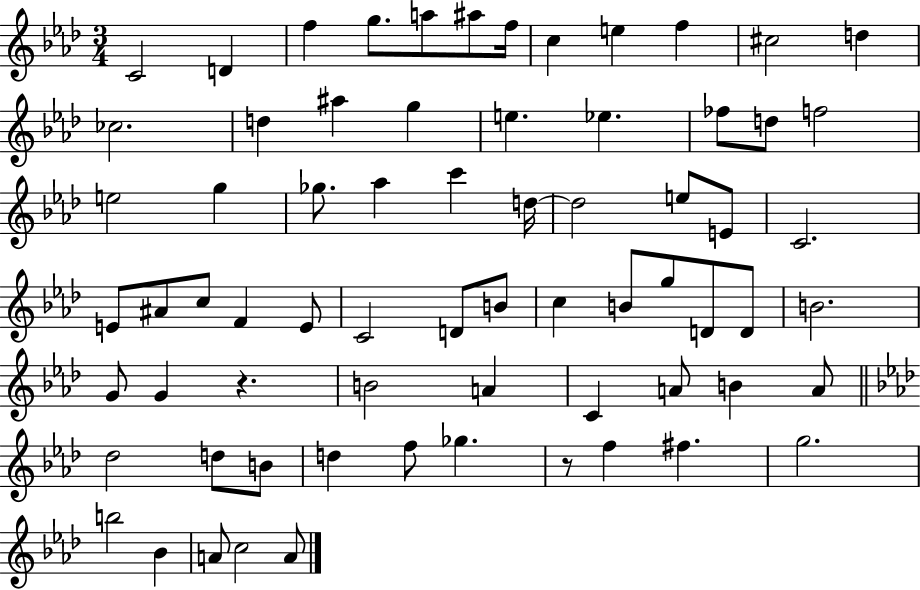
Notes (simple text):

C4/h D4/q F5/q G5/e. A5/e A#5/e F5/s C5/q E5/q F5/q C#5/h D5/q Cb5/h. D5/q A#5/q G5/q E5/q. Eb5/q. Fb5/e D5/e F5/h E5/h G5/q Gb5/e. Ab5/q C6/q D5/s D5/h E5/e E4/e C4/h. E4/e A#4/e C5/e F4/q E4/e C4/h D4/e B4/e C5/q B4/e G5/e D4/e D4/e B4/h. G4/e G4/q R/q. B4/h A4/q C4/q A4/e B4/q A4/e Db5/h D5/e B4/e D5/q F5/e Gb5/q. R/e F5/q F#5/q. G5/h. B5/h Bb4/q A4/e C5/h A4/e